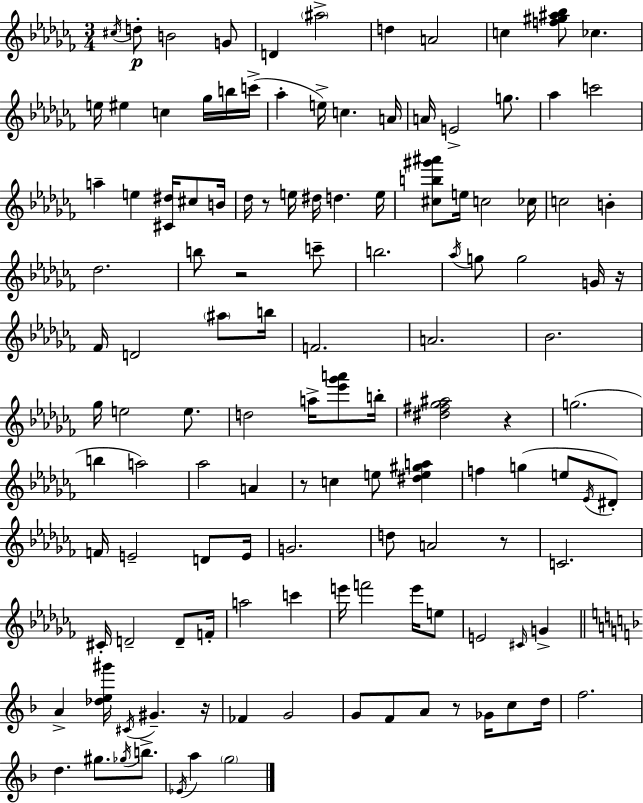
X:1
T:
M:3/4
L:1/8
K:Abm
{/^c/2} !p!.=d =B4 =G | =D2 !accent!^a4 | =d2 =A4 | =c2 [=f^g^ab] _c3 |
=e/2 ^e2 =c2 g/2 =b/2 (!accent!=c'/2 | .a2 !accent!=e/2) =c3 =A/2 | =A/2 !accent!=E4 =g3/2 | a2 =c'4 |
!tenuto!=a2 =e2 [^C^d]/2 ^c =B/2 | d/2 z =e/2 ^d/2 =d3 =e/2 | [^c=b^g'^a'] =e/2 =c4 _c/2 | =c4 .=B2 |
d6 | =b z4 !tenuto!=c' | =b6 | {/a/2} =g =g4 =G/2 z/2 |
F/2 =D4 ^a =b/2 | =F6 | =A6 | B6 |
g/2 =e4 =e3/2 | =d4 !accent!=a/2 [e'g'=a'] .=b/2 | [^d^fg^a]4 z2 | (=g6 |
=b2 =a4) | a4 =A2 | z =c2 =e [^d=e^g=a]2 | =f2 (=g2 =e {/_E/2} .^D) |
=F/2 !tenuto!=E4 =D =E/2 | =G6 | =d =A4 z | =C6 |
.^C/2 !tenuto!=D4 !tenuto!=D .=F/2 | =a4 =c'2 | =e'/2 =f'4 =e'/2 =e | =E4 {^C/2} !accent!=G2 ||
K:F
!accent!A2 [_de^g']/2 {/^C/2} !tenuto!^G3 z/2 | _F2 G4 | G F A z _G/2 c d/2 | f6 |
d3 ^g3/2 {/_g/2} !accent!=b3/2 | {/_E/2} a2 g4 |]